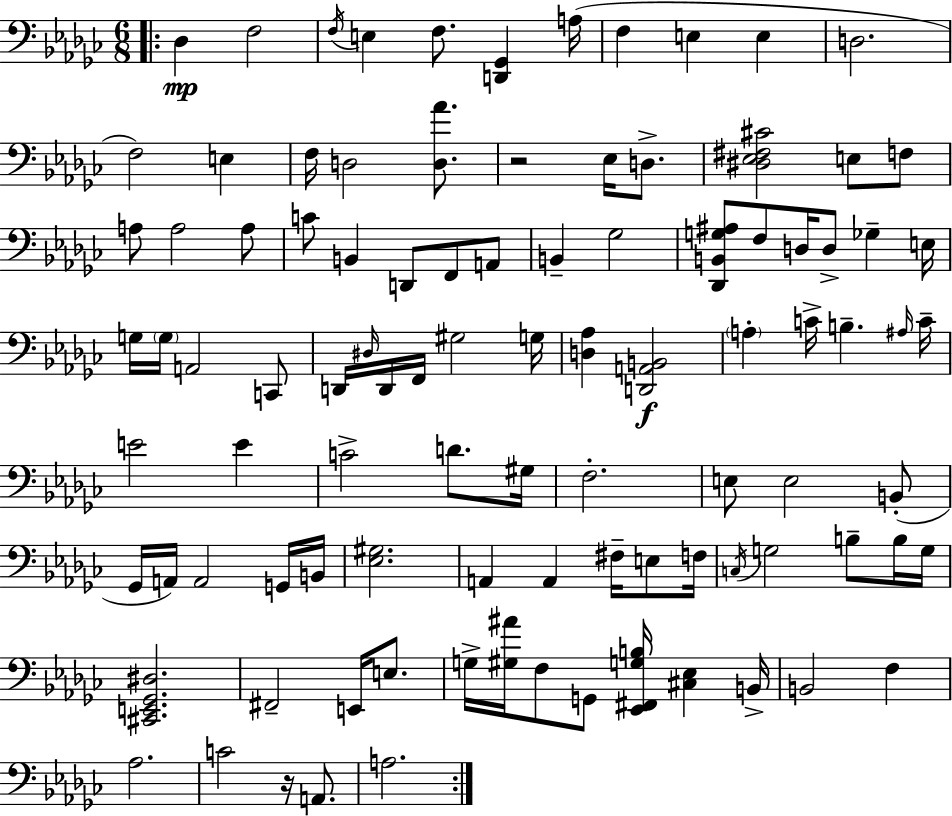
Db3/q F3/h {F3/s} E3/q F3/e. [D2,Gb2]/q A3/s F3/q E3/q E3/q D3/h. F3/h E3/q F3/s D3/h [D3,Ab4]/e. R/h Eb3/s D3/e. [D#3,Eb3,F#3,C#4]/h E3/e F3/e A3/e A3/h A3/e C4/e B2/q D2/e F2/e A2/e B2/q Gb3/h [Db2,B2,G3,A#3]/e F3/e D3/s D3/e Gb3/q E3/s G3/s G3/s A2/h C2/e D2/s {D#3/s} D2/s F2/s G#3/h G3/s [D3,Ab3]/q [D2,A2,B2]/h A3/q C4/s B3/q. {A#3/s} C4/s E4/h E4/q C4/h D4/e. G#3/s F3/h. E3/e E3/h B2/e Gb2/s A2/s A2/h G2/s B2/s [Eb3,G#3]/h. A2/q A2/q F#3/s E3/e F3/s {C3/s} G3/h B3/e B3/s G3/s [C#2,E2,Gb2,D#3]/h. F#2/h E2/s E3/e. G3/s [G#3,A#4]/s F3/e G2/e [Eb2,F#2,G3,B3]/s [C#3,Eb3]/q B2/s B2/h F3/q Ab3/h. C4/h R/s A2/e. A3/h.